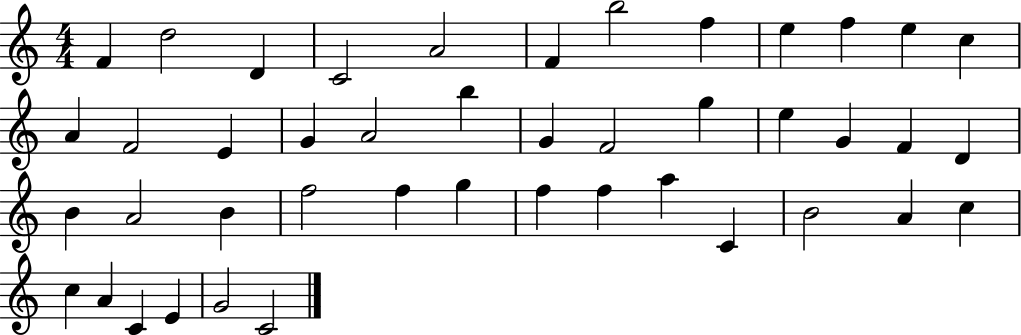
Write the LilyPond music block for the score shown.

{
  \clef treble
  \numericTimeSignature
  \time 4/4
  \key c \major
  f'4 d''2 d'4 | c'2 a'2 | f'4 b''2 f''4 | e''4 f''4 e''4 c''4 | \break a'4 f'2 e'4 | g'4 a'2 b''4 | g'4 f'2 g''4 | e''4 g'4 f'4 d'4 | \break b'4 a'2 b'4 | f''2 f''4 g''4 | f''4 f''4 a''4 c'4 | b'2 a'4 c''4 | \break c''4 a'4 c'4 e'4 | g'2 c'2 | \bar "|."
}